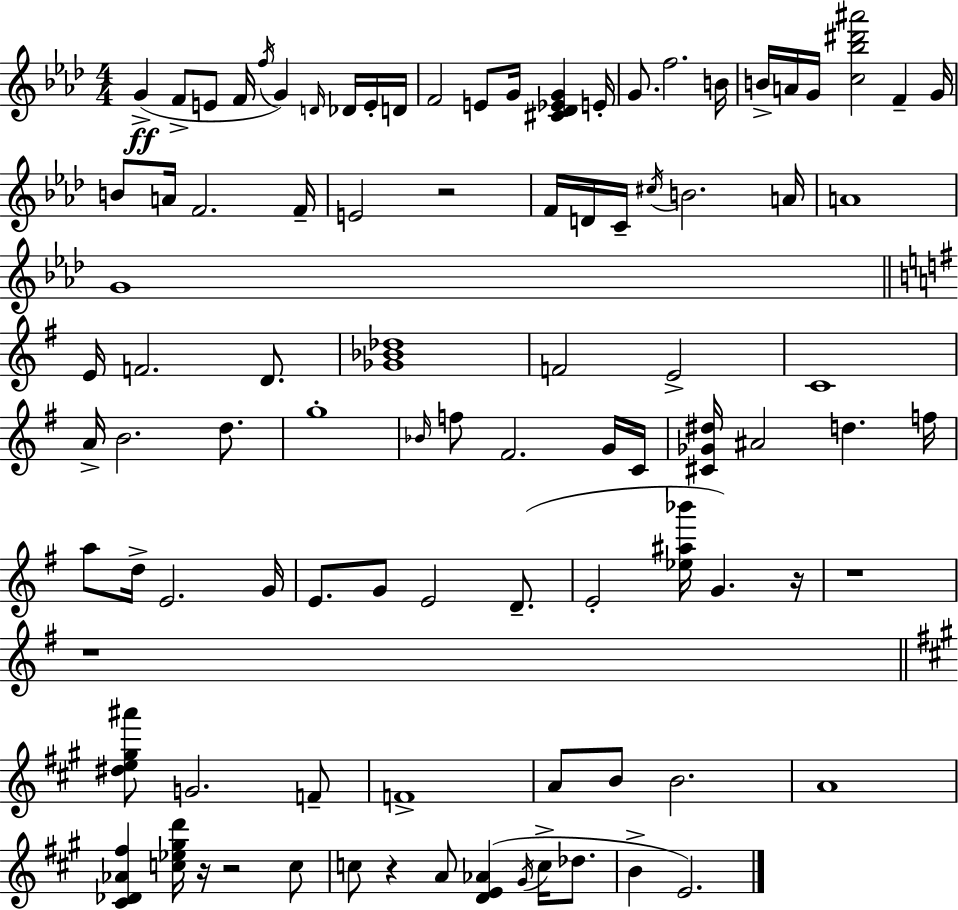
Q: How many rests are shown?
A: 7